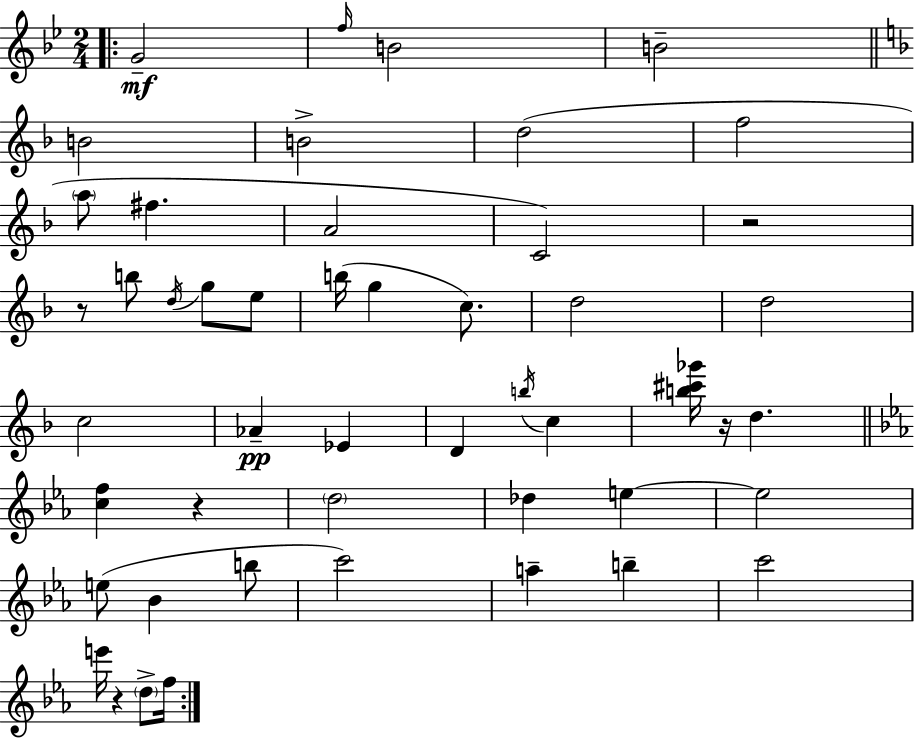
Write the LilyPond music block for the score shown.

{
  \clef treble
  \numericTimeSignature
  \time 2/4
  \key g \minor
  \repeat volta 2 { \bar ".|:" g'2--\mf | \grace { f''16 } b'2 | b'2-- | \bar "||" \break \key f \major b'2 | b'2-> | d''2( | f''2 | \break \parenthesize a''8 fis''4. | a'2 | c'2) | r2 | \break r8 b''8 \acciaccatura { d''16 } g''8 e''8 | b''16( g''4 c''8.) | d''2 | d''2 | \break c''2 | aes'4--\pp ees'4 | d'4 \acciaccatura { b''16 } c''4 | <b'' cis''' ges'''>16 r16 d''4. | \break \bar "||" \break \key ees \major <c'' f''>4 r4 | \parenthesize d''2 | des''4 e''4~ | e''2 | \break e''8( bes'4 b''8 | c'''2) | a''4-- b''4-- | c'''2 | \break e'''16 r4 \parenthesize d''8-> f''16 | }
}